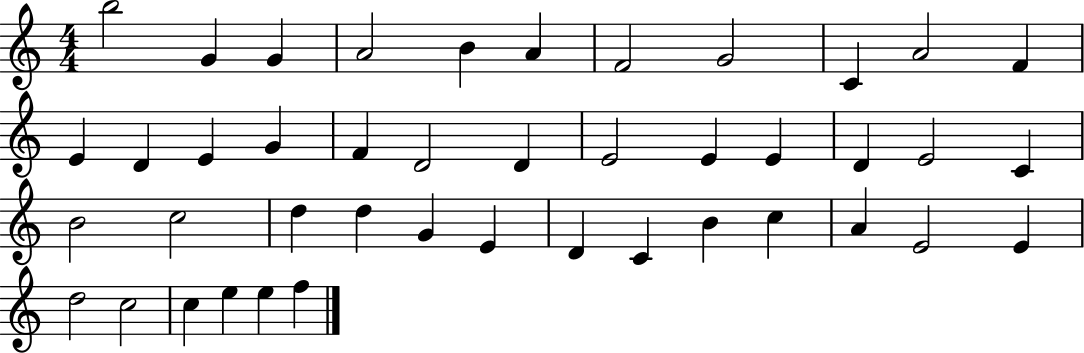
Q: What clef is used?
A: treble